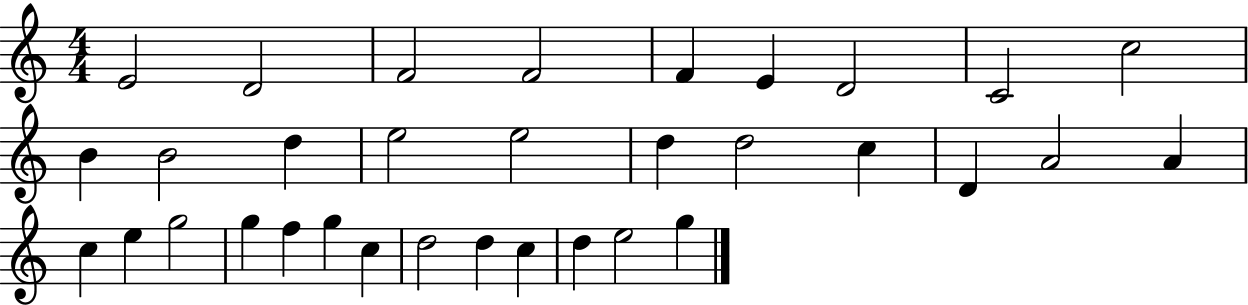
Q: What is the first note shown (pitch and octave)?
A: E4